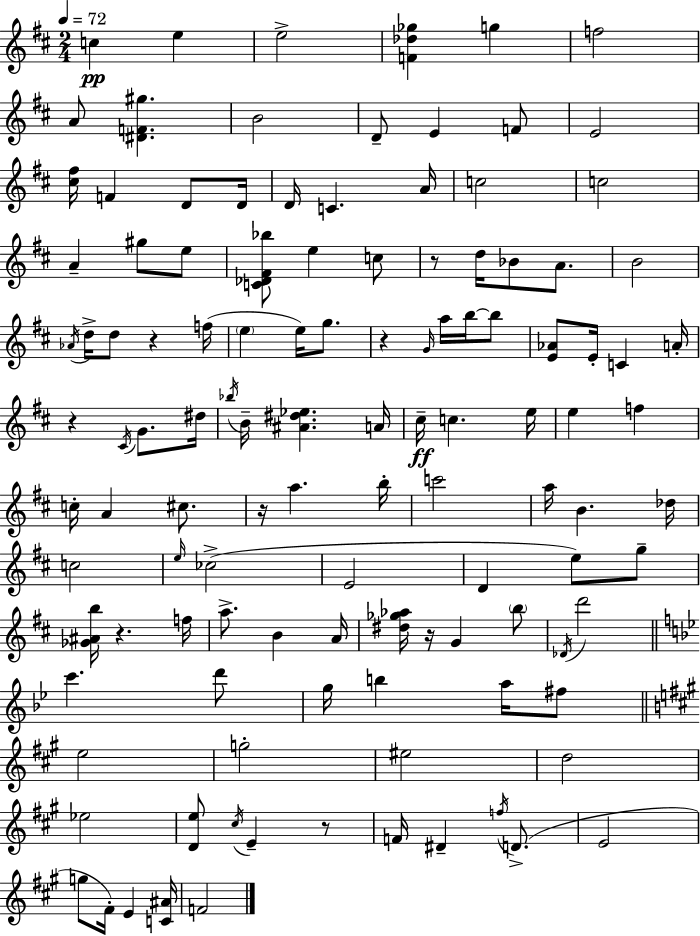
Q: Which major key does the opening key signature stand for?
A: D major